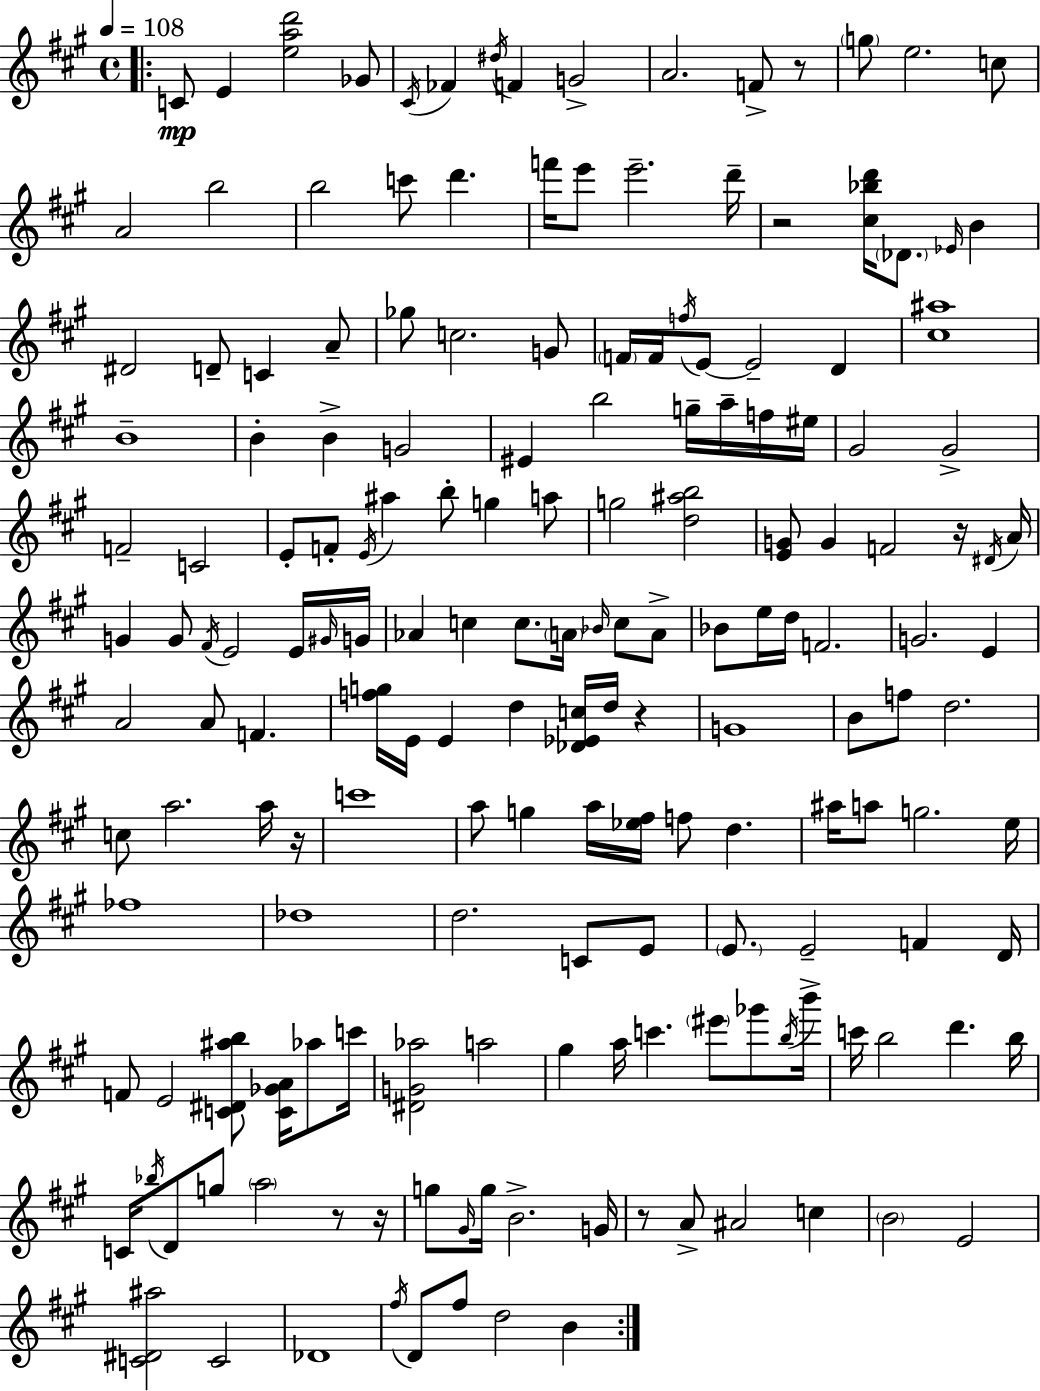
X:1
T:
M:C
L:1/8
Q:1/4=108
K:A
|: !mp!=C E2 [ead']4 _G | {/C/2} _F2 {/^d/2} =F2 !accent!=G4 | A6 !accent!=F z | =g e6 =c |
A4 b4 | b4 =c' d'3 | =f'/2 e' !tenuto!e'6 !tenuto!d'/2 | z4 [c_bd']/2 _D3/2 {_E/2} =B2 |
^D4 !tenuto!=D =C2 !tenuto!A | _g =c6 =G | =F/2 =F/2 {/=f/2} E- !tenuto!E4 D2 | [c^a]8 |
!tenuto!B8 | .B2 !accent!B2 =G4 | ^E2 b4 !tenuto!=g/2 !tenuto!a/2 =f/2 ^e/2 | G4 !accent!G4 |
!tenuto!=F4 =C4 | .E .=F {/E/2} ^a2 .b =g2 =a | =g4 [d^ab]4 | [E=G] =G2 =F4 z/2 {/^D/2} A/2 |
=G2 =G {/F/2} E4 E/2 {^G/2} =G/2 | _A2 =c2 =c3/2 =A/2 {_B/2} =c !accent!=A | _B e/2 d/2 =F6 | =G6 E2 |
A4 A =F3 | [=f=g]/2 E/2 E2 d2 [_D_E=c]/2 =d/2 z2 | =G8 | B =f d6 |
=c a6 a/2 z/2 | =c'8 | a =g2 a/2 [_ef]/2 =f d3 | ^a/2 =a =g6 e/2 |
_f8 | _d8 | d6 =C E | E3/2 !tenuto!E4 =F2 D/2 |
=F E4 [=C^D^ab] [=C_G=A]/2 _a =c'/2 | [^D=G_a]4 =a4 | g2 a/2 =c'3 ^e' _g' {/b/2} !accent!b'/2 | =c'/2 b4 d'3 b/2 |
=C/2 {/_b/2} D =g a4 z z/2 | =g {^G/2} =g/2 !accent!B6 =G/2 | z !accent!A ^A4 =c2 | B4 E4 |
[=C^D^a]4 =C4 | _D8 | {/f/2} D f d4 B2 :|